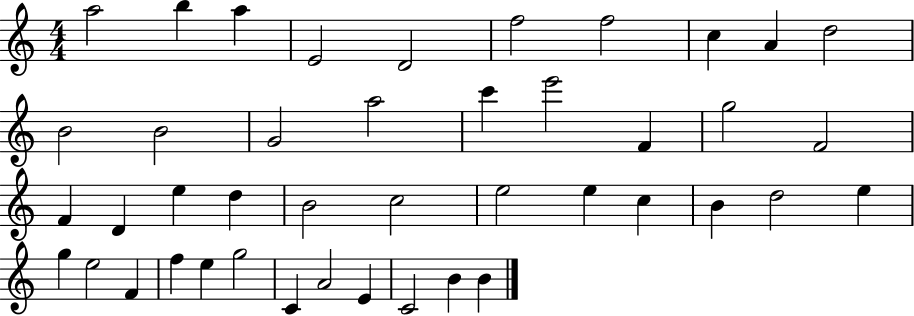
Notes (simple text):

A5/h B5/q A5/q E4/h D4/h F5/h F5/h C5/q A4/q D5/h B4/h B4/h G4/h A5/h C6/q E6/h F4/q G5/h F4/h F4/q D4/q E5/q D5/q B4/h C5/h E5/h E5/q C5/q B4/q D5/h E5/q G5/q E5/h F4/q F5/q E5/q G5/h C4/q A4/h E4/q C4/h B4/q B4/q